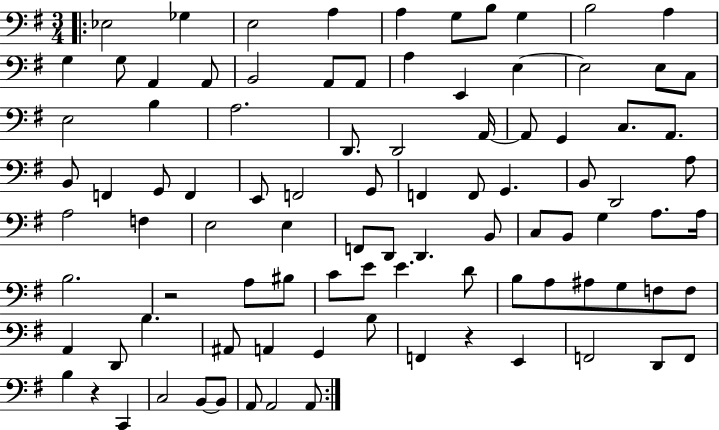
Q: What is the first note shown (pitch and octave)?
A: Eb3